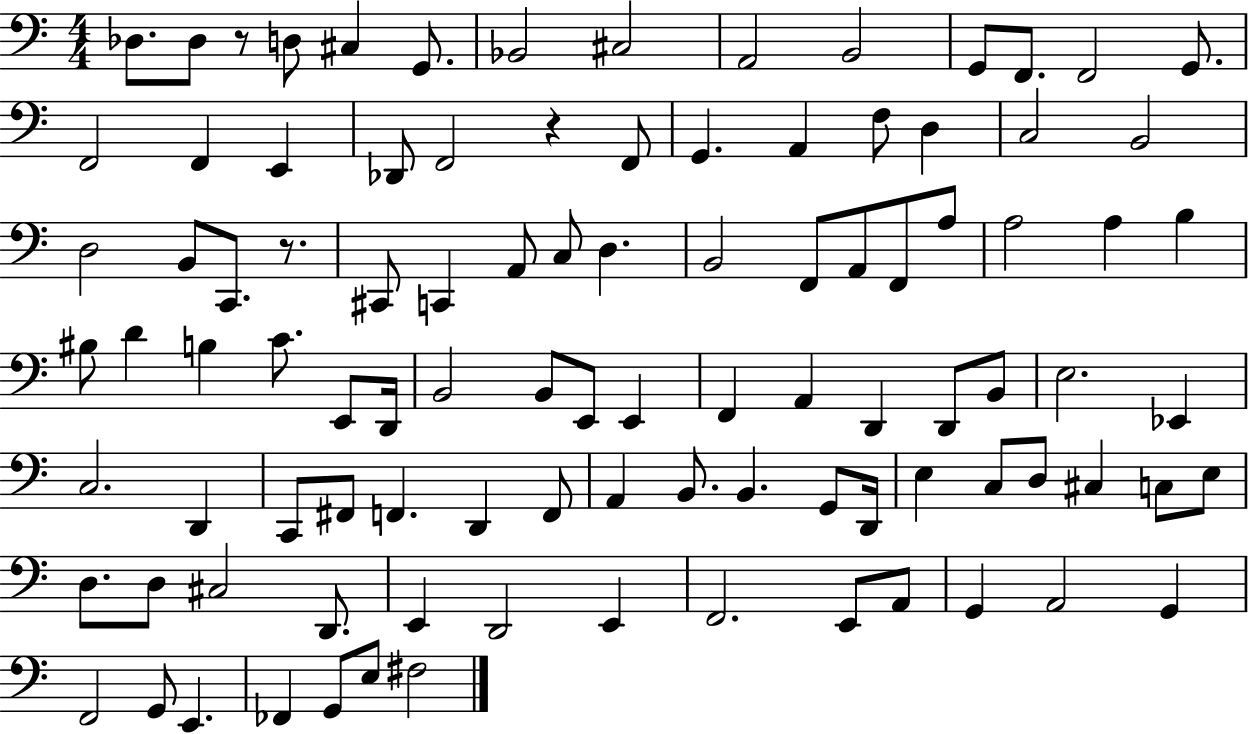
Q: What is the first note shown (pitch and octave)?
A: Db3